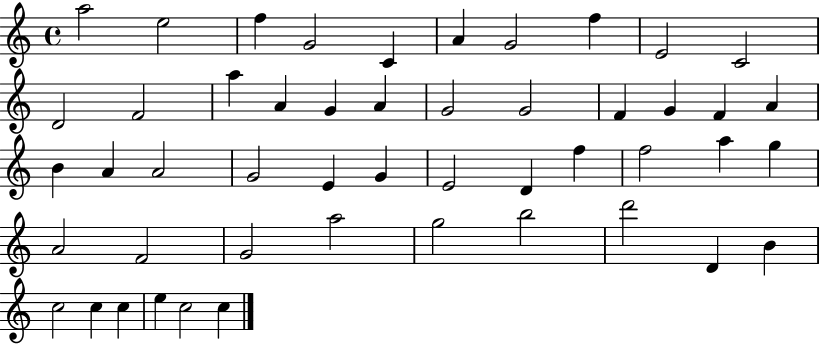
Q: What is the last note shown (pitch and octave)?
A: C5